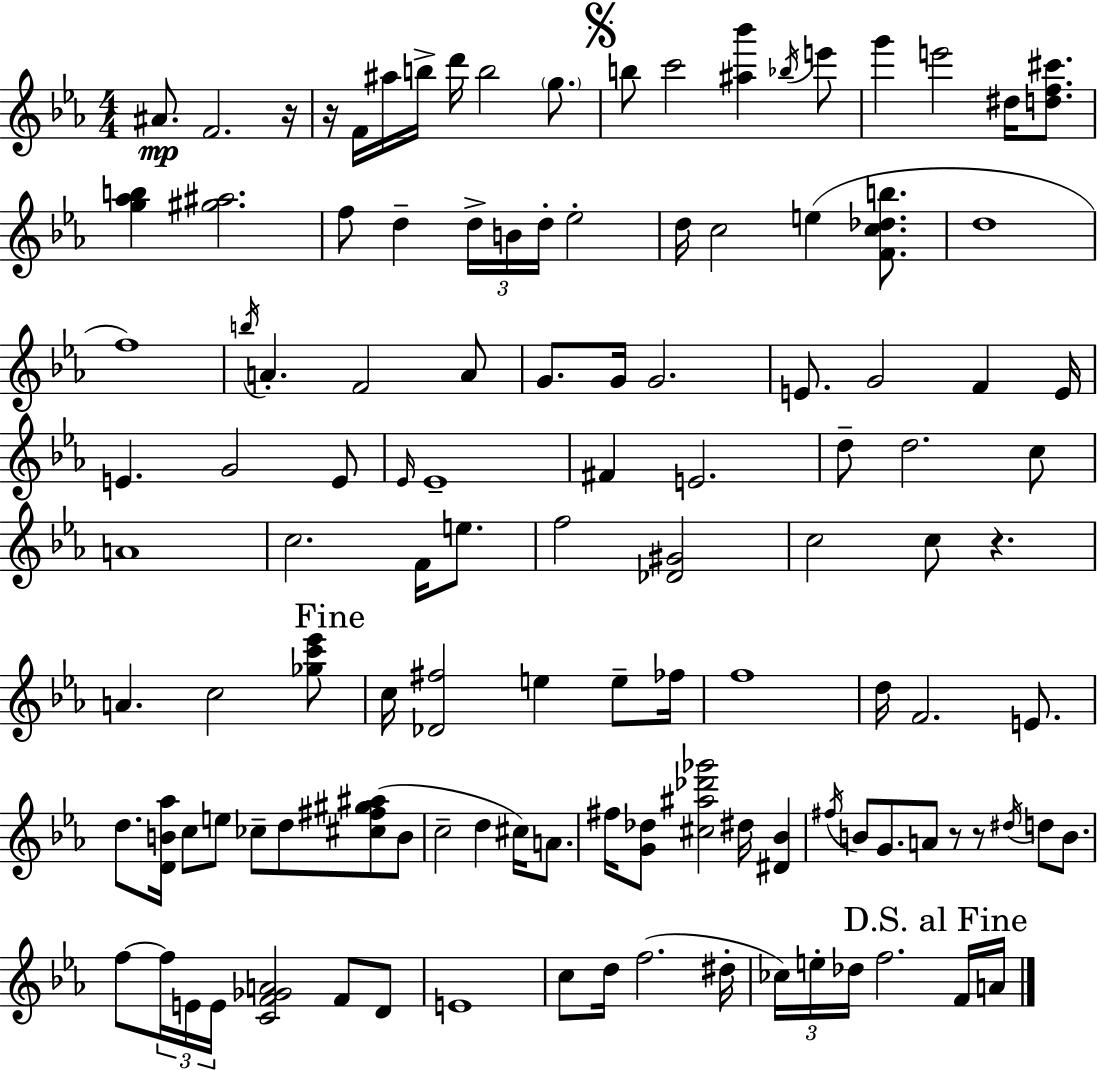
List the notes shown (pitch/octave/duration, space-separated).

A#4/e. F4/h. R/s R/s F4/s A#5/s B5/s D6/s B5/h G5/e. B5/e C6/h [A#5,Bb6]/q {Bb5/s} E6/e G6/q E6/h D#5/s [D5,F5,C#6]/e. [G5,Ab5,B5]/q [G#5,A#5]/h. F5/e D5/q 3(D5/s B4/s D5/s) Eb5/h D5/s C5/h E5/q [F4,C5,Db5,B5]/e. D5/w F5/w {B5/s} A4/q. F4/h A4/e G4/e. G4/s G4/h. E4/e. G4/h F4/q E4/s E4/q. G4/h E4/e {Eb4/s} Eb4/w F#4/q E4/h. D5/e D5/h. C5/e A4/w C5/h. F4/s E5/e. F5/h [Db4,G#4]/h C5/h C5/e R/q. A4/q. C5/h [Gb5,C6,Eb6]/e C5/s [Db4,F#5]/h E5/q E5/e Fb5/s F5/w D5/s F4/h. E4/e. D5/e. [D4,B4,Ab5]/s C5/e E5/e Cb5/e D5/e [C#5,F#5,G#5,A#5]/e B4/e C5/h D5/q C#5/s A4/e. F#5/s [G4,Db5]/e [C#5,A#5,Db6,Gb6]/h D#5/s [D#4,Bb4]/q {F#5/s} B4/e G4/e. A4/e R/e R/e {D#5/s} D5/e B4/e. F5/e 3(F5/s E4/s E4/s) [C4,F4,Gb4,A4]/h F4/e D4/e E4/w C5/e D5/s F5/h. D#5/s 3(Cb5/s E5/s Db5/s) F5/h. F4/s A4/s